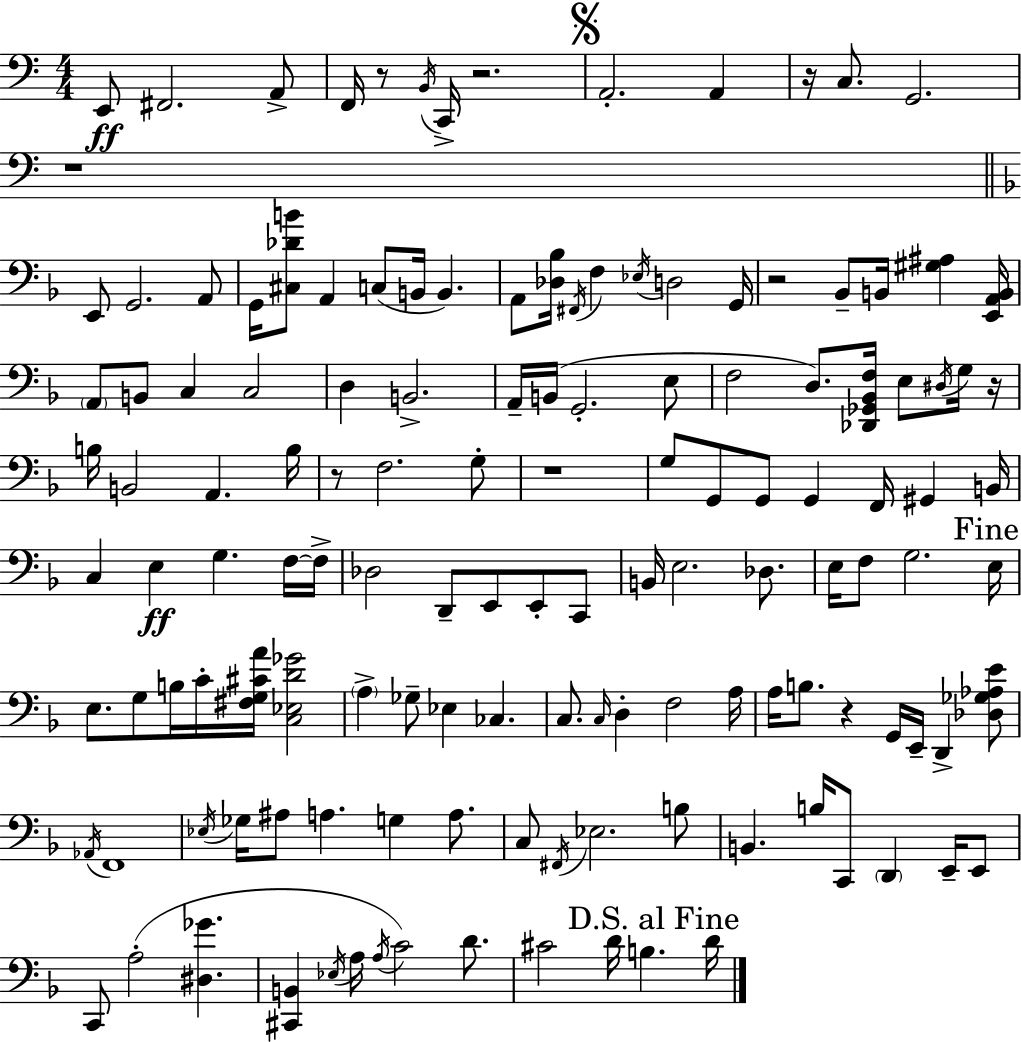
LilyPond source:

{
  \clef bass
  \numericTimeSignature
  \time 4/4
  \key c \major
  e,8\ff fis,2. a,8-> | f,16 r8 \acciaccatura { b,16 } c,16-> r2. | \mark \markup { \musicglyph "scripts.segno" } a,2.-. a,4 | r16 c8. g,2. | \break r1 | \bar "||" \break \key f \major e,8 g,2. a,8 | g,16 <cis des' b'>8 a,4 c8( b,16 b,4.) | a,8 <des bes>16 \acciaccatura { fis,16 } f4 \acciaccatura { ees16 } d2 g,16 | r2 bes,8-- b,16 <gis ais>4 <e, a, b,>16 | \break \parenthesize a,8 b,8 c4 c2 | d4 b,2.-> | a,16-- b,16( g,2.-. e8 | f2 d8.) <des, ges, bes, f>16 e8 \acciaccatura { dis16 } g16 r16 | \break b16 b,2 a,4. b16 | r8 f2. g8-. | r1 | g8 g,8 g,8 g,4 f,16 gis,4 b,16 | \break c4 e4\ff g4. f16~ f16-> | des2 d,8-- e,8 e,8-. c,8 | b,16 e2. des8. | e16 f8 g2. e16 | \break \once \override Score.RehearsalMark.break-visibility = #begin-of-line-invisible \once \override Score.RehearsalMark.self-alignment-X = #RIGHT \mark "Fine" e8. g8 b16 c'16-. <fis g cis' a'>16 <c ees d' ges'>2 | \parenthesize a4-> ges8-- ees4 ces4. | c8. \grace { c16 } d4-. f2 a16 | a16 b8. r4 g,16 e,16-- d,4-> <des ges aes e'>8 | \break \acciaccatura { aes,16 } f,1 | \acciaccatura { ees16 } ges16 ais8 a4. g4 a8. | c8 \acciaccatura { fis,16 } ees2. b8 | b,4. b16 c,8 \parenthesize d,4 e,16-- e,8 | \break c,8 a2-.( <dis ges'>4. | <cis, b,>4 \acciaccatura { ees16 } a16 \acciaccatura { a16 }) c'2 d'8. | cis'2 d'16 b4. d'16 | \once \override Score.RehearsalMark.break-visibility = #begin-of-line-invisible \once \override Score.RehearsalMark.self-alignment-X = #RIGHT \mark "D.S. al Fine" \bar "|."
}